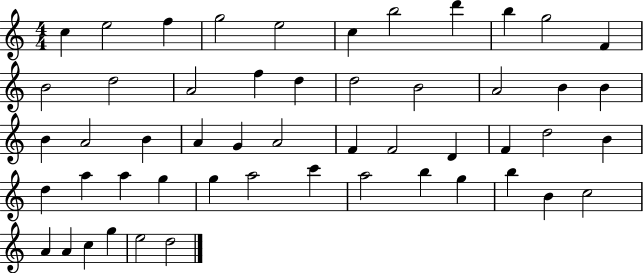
X:1
T:
M:4/4
L:1/8
K:C
c2 e4 f2 | g4 e4 | c2 b4 d'2 | b2 g4 F2 |
B4 d4 | A4 f2 d2 | d4 B4 | A4 B2 B2 |
B2 A4 B2 | A2 G2 A4 | F2 F4 D2 | F2 d4 B2 |
d2 a2 a2 g2 | g2 a4 c'2 | a4 b2 g2 | b2 B2 c4 |
A2 A2 c2 g2 | e4 d4 |]